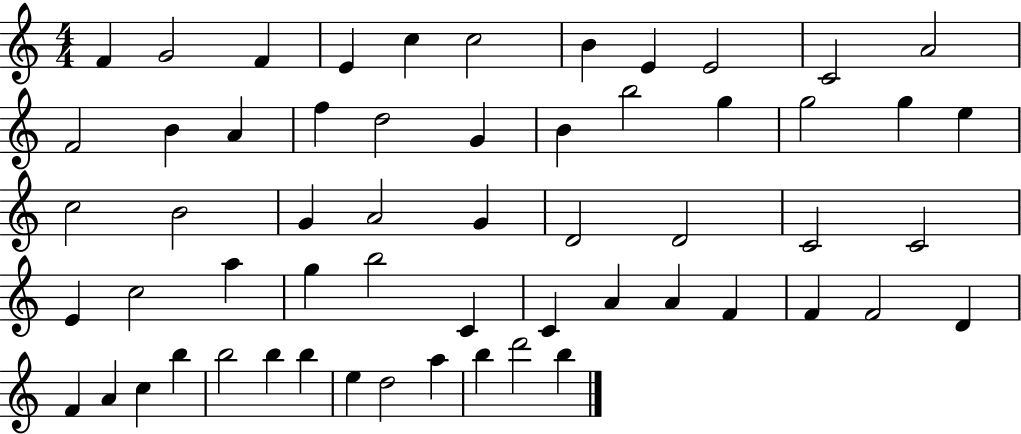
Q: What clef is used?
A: treble